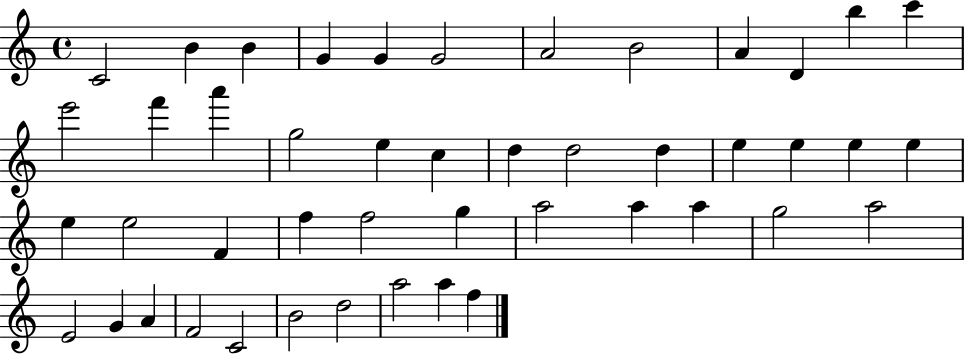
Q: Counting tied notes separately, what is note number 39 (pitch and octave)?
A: A4